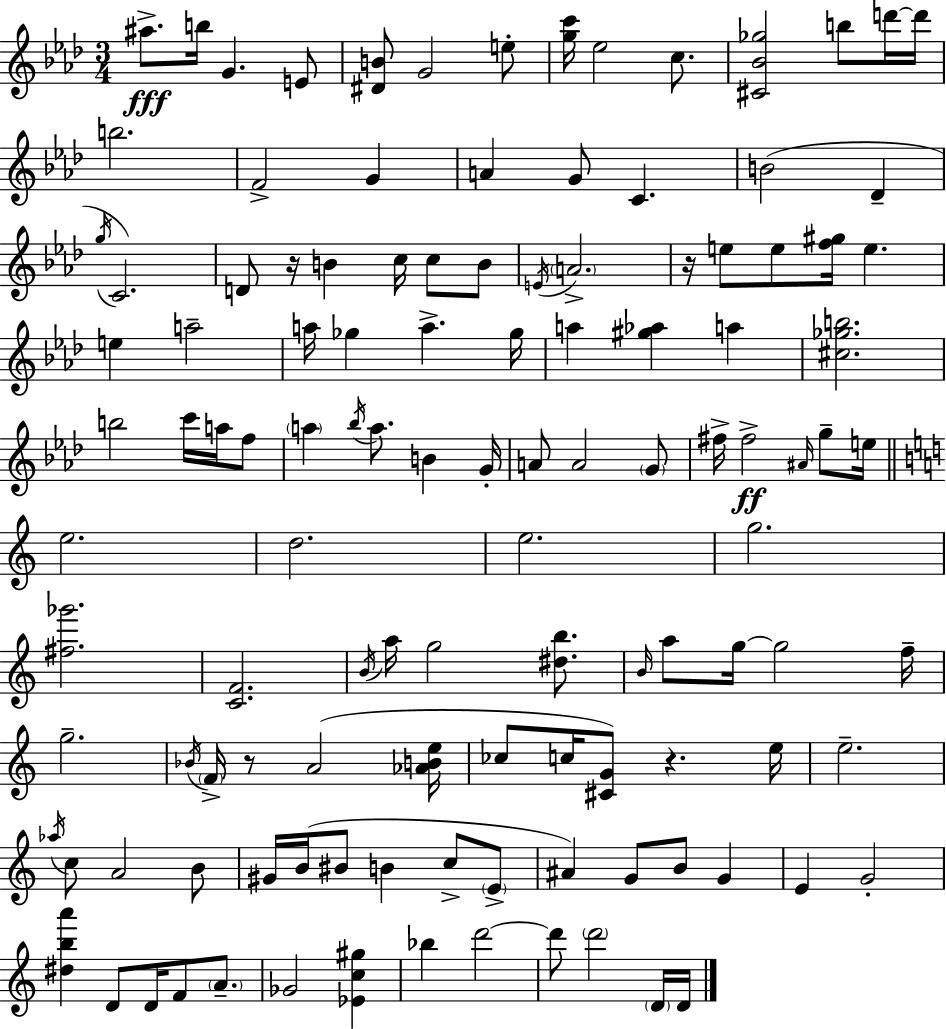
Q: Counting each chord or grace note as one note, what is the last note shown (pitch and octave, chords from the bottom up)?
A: D4